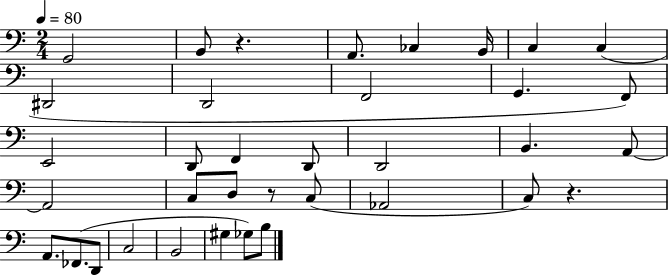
G2/h B2/e R/q. A2/e. Cb3/q B2/s C3/q C3/q D#2/h D2/h F2/h G2/q. F2/e E2/h D2/e F2/q D2/e D2/h B2/q. A2/e A2/h C3/e D3/e R/e C3/e Ab2/h C3/e R/q. A2/e. Fb2/e. D2/e C3/h B2/h G#3/q Gb3/e B3/e